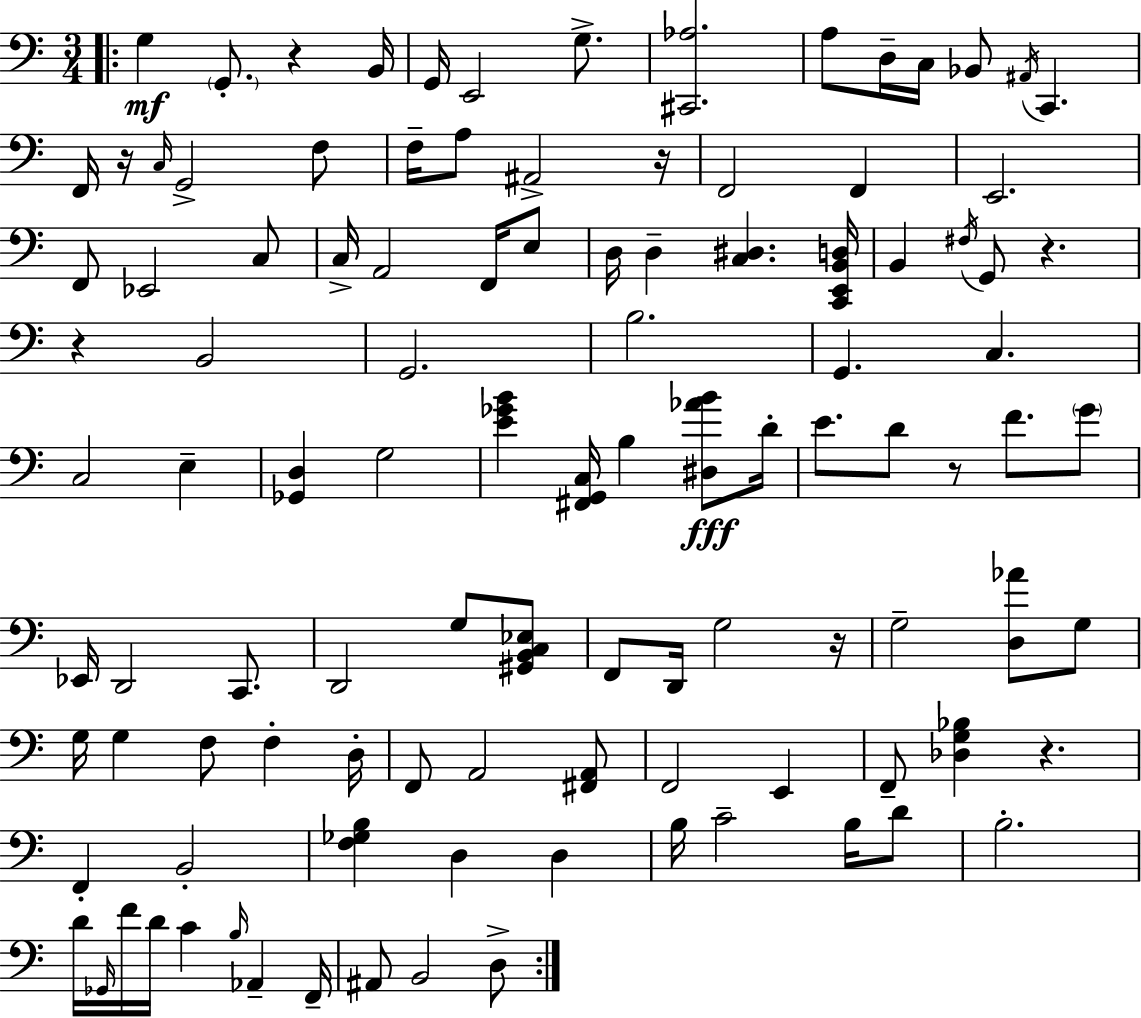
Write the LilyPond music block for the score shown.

{
  \clef bass
  \numericTimeSignature
  \time 3/4
  \key c \major
  \repeat volta 2 { \bar ".|:" g4\mf \parenthesize g,8.-. r4 b,16 | g,16 e,2 g8.-> | <cis, aes>2. | a8 d16-- c16 bes,8 \acciaccatura { ais,16 } c,4. | \break f,16 r16 \grace { c16 } g,2-> f8 | f16-- a8 ais,2-> r16 | f,2 f,4 | e,2. | \break f,8 ees,2 c8 | c16-> a,2 f,16 e8 | d16 d4-- <c dis>4. <c, e, b, d>16 | b,4 \acciaccatura { fis16 } g,8 r4. | \break r4 b,2 | g,2. | b2. | g,4. c4. | \break c2 e4-- | <ges, d>4 g2 | <e' ges' b'>4 <fis, g, c>16 b4 <dis aes' b'>8\fff d'16-. | e'8. d'8 r8 f'8. \parenthesize g'8 | \break ees,16 d,2 c,8. | d,2 g8 <gis, b, c ees>8 | f,8 d,16 g2 r16 | g2-- <d aes'>8 g8 | \break g16 g4 f8 f4-. d16-. | f,8 a,2 <fis, a,>8 | f,2 e,4 | f,8-- <des g bes>4 r4. | \break f,4-. b,2-. | <f ges b>4 d4 d4 | b16 c'2-- b16 d'8 | b2.-. | \break d'16 \grace { ges,16 } f'16 d'16 c'4 \grace { b16 } aes,4-- f,16-- | ais,8 b,2 d8-> | }
}